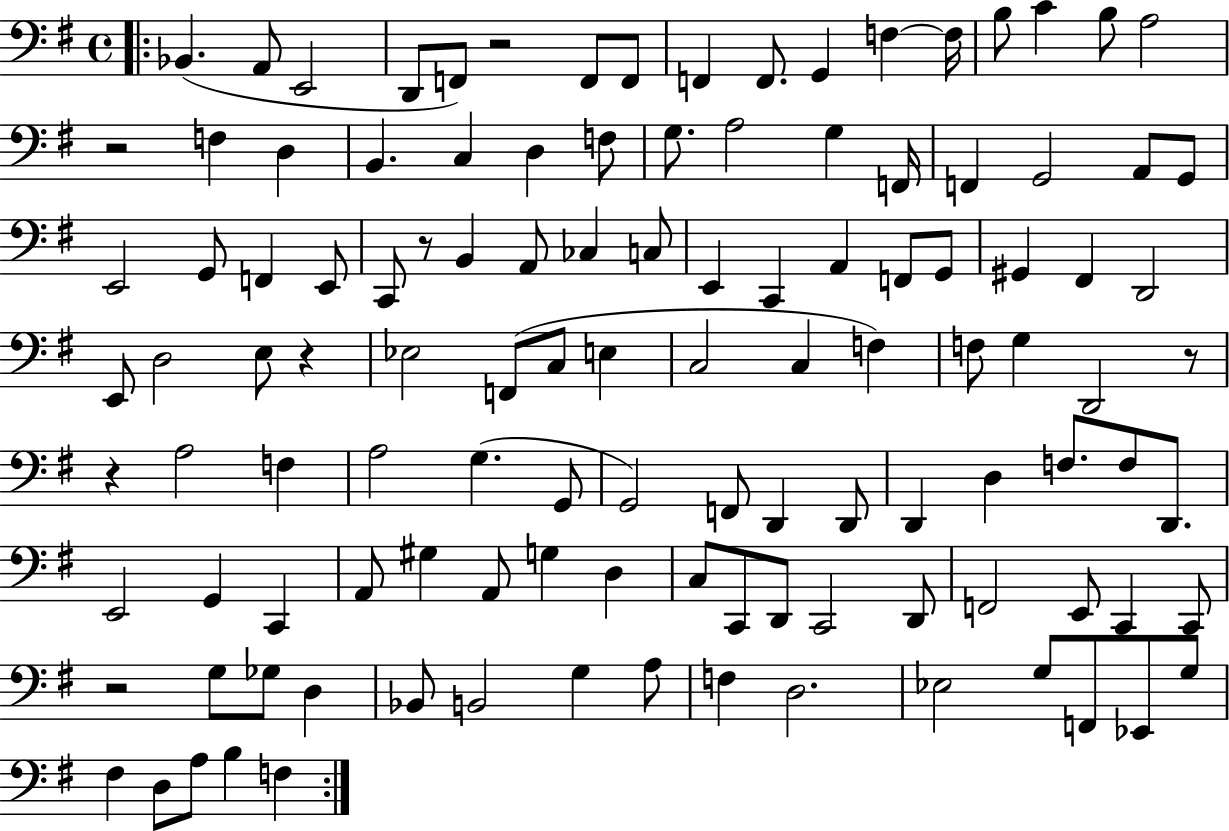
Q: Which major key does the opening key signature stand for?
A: G major